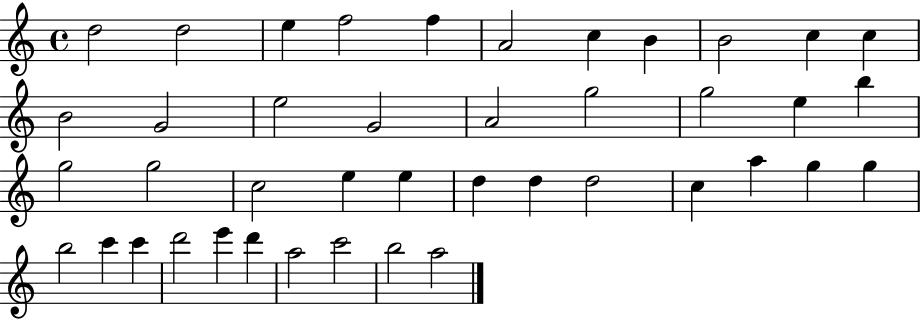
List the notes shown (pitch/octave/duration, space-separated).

D5/h D5/h E5/q F5/h F5/q A4/h C5/q B4/q B4/h C5/q C5/q B4/h G4/h E5/h G4/h A4/h G5/h G5/h E5/q B5/q G5/h G5/h C5/h E5/q E5/q D5/q D5/q D5/h C5/q A5/q G5/q G5/q B5/h C6/q C6/q D6/h E6/q D6/q A5/h C6/h B5/h A5/h